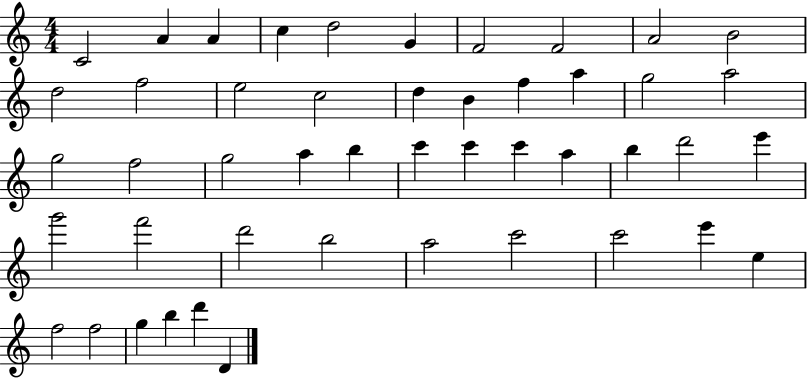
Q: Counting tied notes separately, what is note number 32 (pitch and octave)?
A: E6